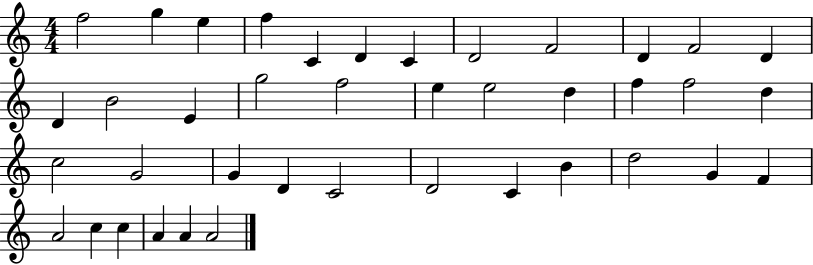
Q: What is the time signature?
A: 4/4